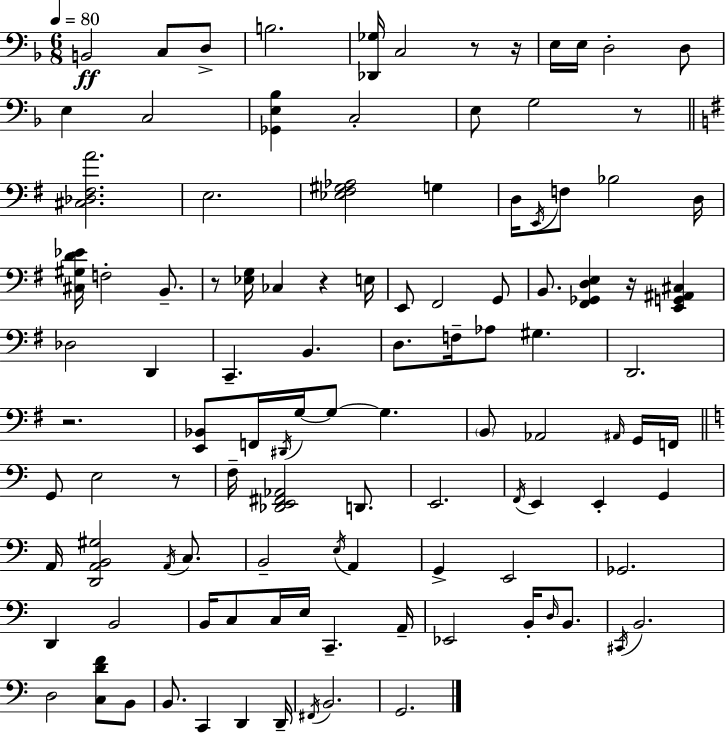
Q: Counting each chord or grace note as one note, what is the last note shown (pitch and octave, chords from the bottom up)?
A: G2